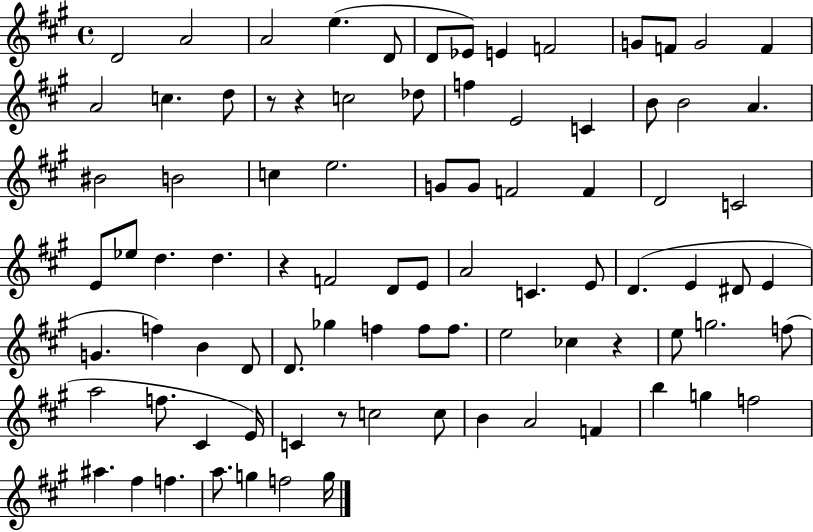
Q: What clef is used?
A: treble